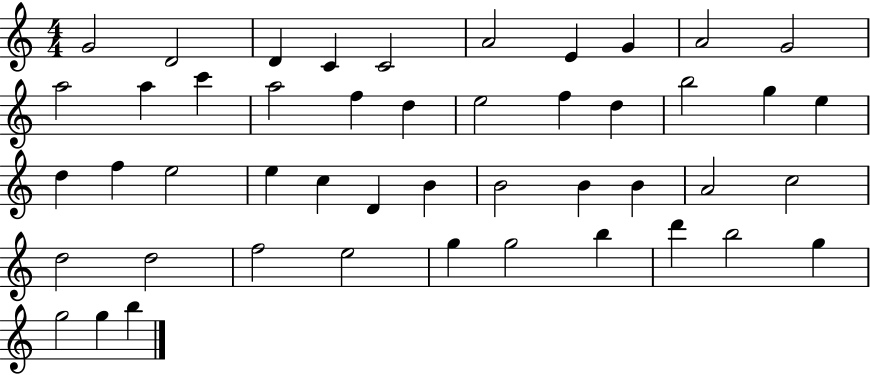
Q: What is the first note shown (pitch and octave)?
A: G4